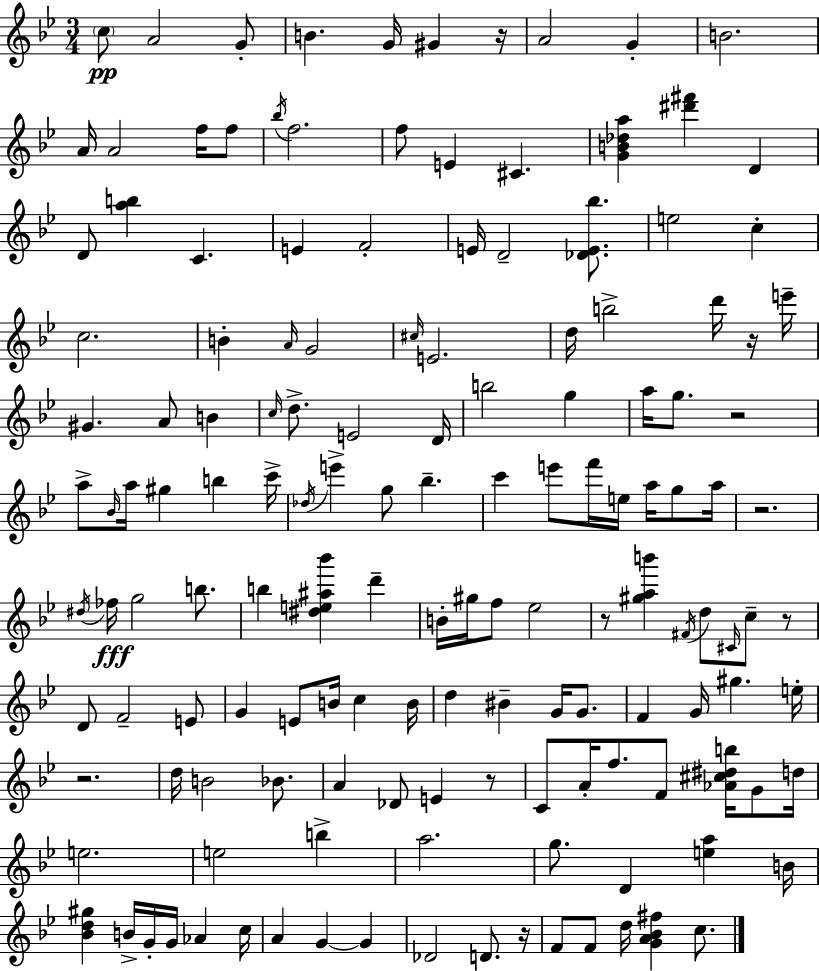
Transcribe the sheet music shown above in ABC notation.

X:1
T:
M:3/4
L:1/8
K:Gm
!pp!c A4 .G | =B3 G/2 ^G2 z/2 | A4 .G2 | =B6 |
A/2 A4 f/2 f | {/b/2} f6 | f =E2 ^C3 | [G=B_da]2 [^d'^f']2 =D2 |
D [a=b]2 C3 | =E2 .F4 | =E/2 !tenuto!D4 [_D=Eb]3/2 | =e4 .c2 |
c6 | .=B2 {A/2} G4 | {^c/2} =E6 | d/2 !accent!=b4 d'/2 z/2 !tenuto!=e'/2 |
^G3 A =B2 | {c/2} !accent!d3/2 =E4 D/2 | =b4 g2 | a/2 g3/2 z4 |
!accent!a {B/2} a/2 ^g2 =b2 !accent!c'/2 | {/_d/2} !accent!=e'2 g !tenuto!b3 | c'2 =e' f'/2 =e/2 a/2 g a/2 | z6 |
{/^d/2} !fff!_f/2 g4 =b3/2 | =b2 [^d=e^a_b']2 !tenuto!=d'2 | .=B/2 ^g/2 f e4 | z [^ga=b']2 {/^F/2} d {^C/2} !tenuto!=c z |
D !tenuto!F4 =E | G2 =E =B/2 c2 =B/2 | d2 !tenuto!^B2 G/2 G3/2 | F2 G/2 ^g3 .=e/2 |
z6 | d/2 =B4 _B3/2 | A2 _D =E2 z | C .A/2 f3/2 F [_A^c^d=b]/2 G =d/2 |
=e6 | =e4 !accent!=b2 | a6 | g3/2 D2 [=ea]2 =B/2 |
[Bd^g]2 !accent!=B/2 .=G/2 =G/2 _A2 c/2 | A2 G2- G2 | _D4 =D3/2 z/2 | F F d/2 [GAB^f]2 c3/2 |]